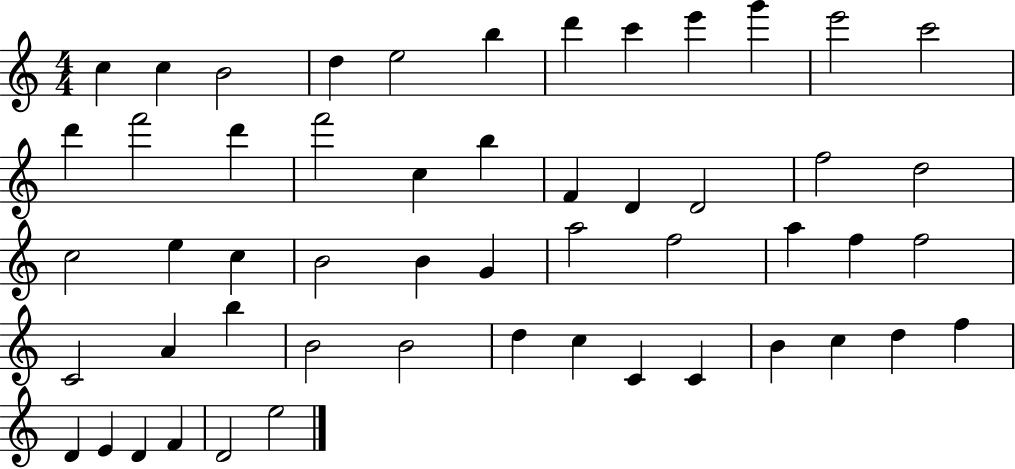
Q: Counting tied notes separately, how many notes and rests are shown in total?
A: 53